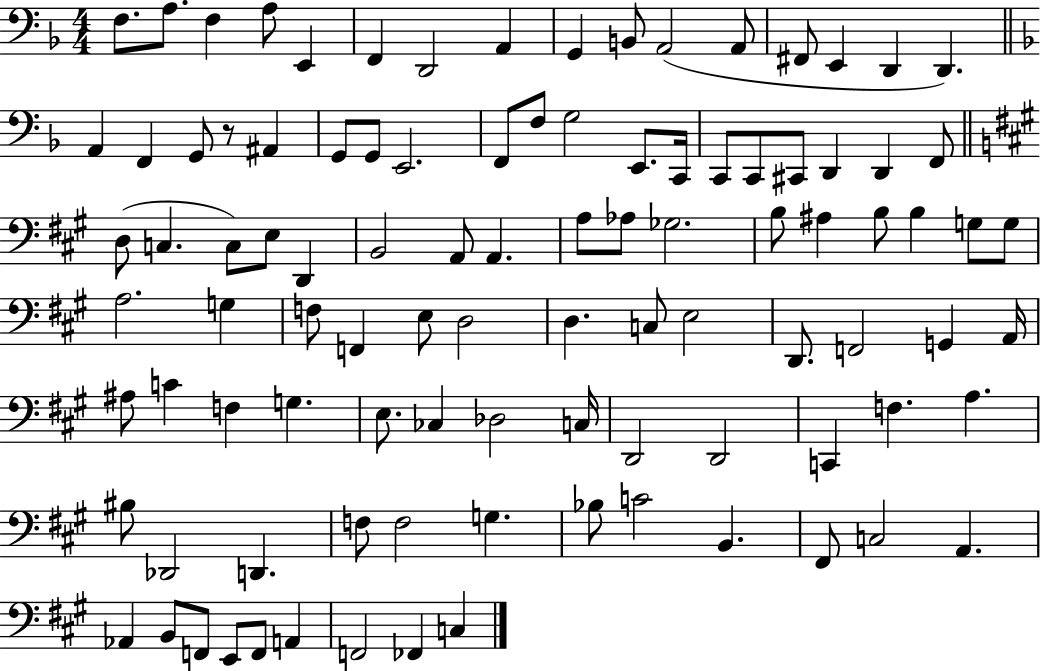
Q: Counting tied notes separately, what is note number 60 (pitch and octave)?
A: E3